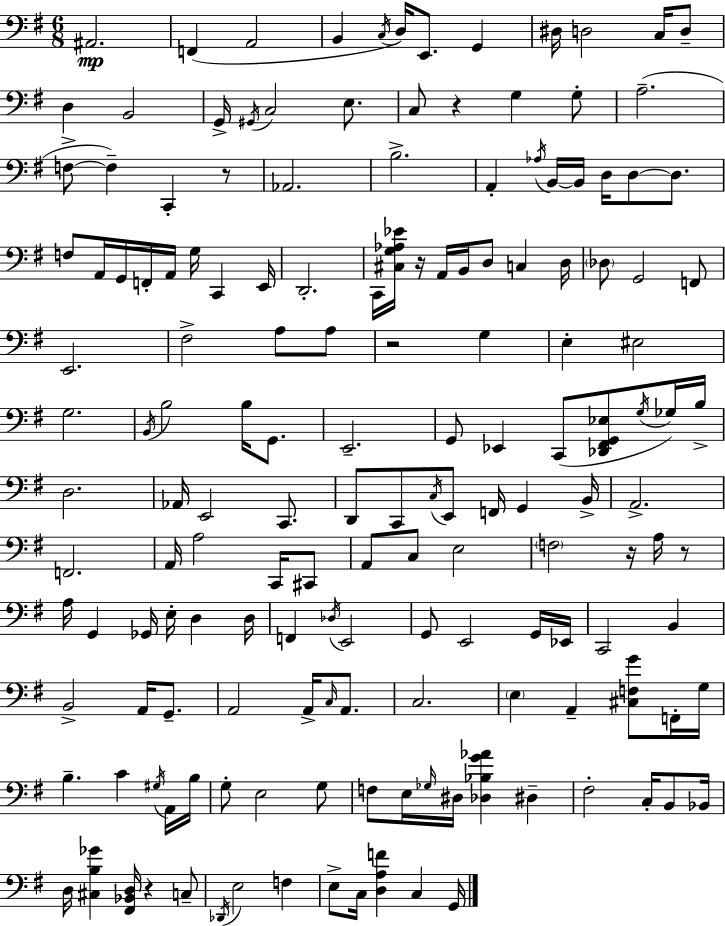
A#2/h. F2/q A2/h B2/q {C3/s} D3/s E2/e. G2/q D#3/s D3/h C3/s D3/e D3/q B2/h G2/s {G#2/s} C3/h E3/e. C3/e R/q G3/q G3/e A3/h. F3/e F3/q C2/q R/e Ab2/h. B3/h. A2/q {Ab3/s} B2/s B2/s D3/s D3/e D3/e. F3/e A2/s G2/s F2/s A2/s G3/s C2/q E2/s D2/h. C2/s [C#3,G3,Ab3,Eb4]/s R/s A2/s B2/s D3/e C3/q D3/s Db3/e G2/h F2/e E2/h. F#3/h A3/e A3/e R/h G3/q E3/q E#3/h G3/h. {B2/s} B3/h B3/s G2/e. E2/h. G2/e Eb2/q C2/e [Db2,F#2,G2,Eb3]/e {G3/s} Gb3/s B3/s D3/h. Ab2/s E2/h C2/e. D2/e C2/e {C3/s} E2/e F2/s G2/q B2/s A2/h. F2/h. A2/s A3/h C2/s C#2/e A2/e C3/e E3/h F3/h R/s A3/s R/e A3/s G2/q Gb2/s E3/s D3/q D3/s F2/q {Db3/s} E2/h G2/e E2/h G2/s Eb2/s C2/h B2/q B2/h A2/s G2/e. A2/h A2/s {C3/s} A2/e. C3/h. E3/q A2/q [C#3,F3,G4]/e F2/s G3/s B3/q. C4/q {G#3/s} A2/s B3/s G3/e E3/h G3/e F3/e E3/s {Gb3/s} D#3/s [Db3,Bb3,G4,Ab4]/q D#3/q F#3/h C3/s B2/e Bb2/s D3/s [C#3,B3,Gb4]/q [F#2,Bb2,D3]/s R/q C3/e {Db2/s} E3/h F3/q E3/e C3/s [D3,A3,F4]/q C3/q G2/s